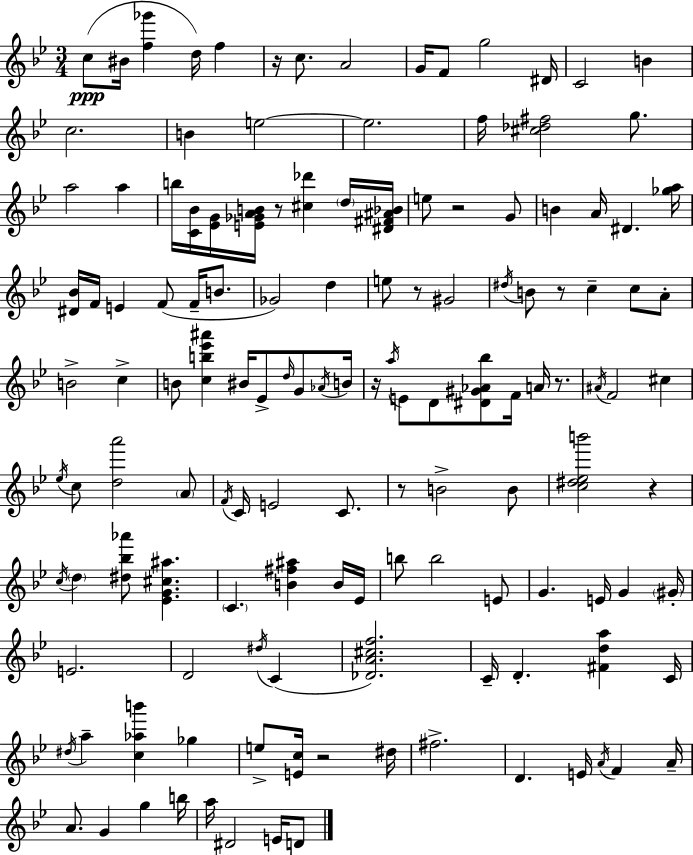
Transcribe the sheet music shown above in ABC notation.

X:1
T:
M:3/4
L:1/8
K:Gm
(!ppp!c ^B/2 [f_g']2 d/2) f2 | z/2 c3/2 A4 | G/2 F g4 ^D/2 | C4 =B2 |
c6 | =B2 =e4- | =e6 | f/2 [^c_d^f]4 g3/2 |
a4 a2 | =b/2 [C_B]/2 [EG]/2 [=E_GA=B]/2 z [^c_d']2 =d/2 [^D^F^A_B]/2 | =e z4 G | =B2 A/2 ^D3 [_ga]/2 |
[^DB]/2 F/2 =E2 (F !tenuto!F/2 =B3/2 | _G4) d2 | =e z ^G4 | {/^d/2} =B z !tenuto!c2 c .A |
!accent!=B4 !accent!c2 | =B [c=be'^a']2 ^B/2 !accent!E {d/2} G {/_A/2} =B/2 | z/2 {/a/2} =E D [^D^G_Ab] F/2 =A/2 z3/2 | {/^A/2} F4 ^c2 |
{/e/2} c [da']4 A | {/F/2} C/2 =E4 C3/2 | z !accent!=B4 =B | [c^de=b']4 z2 |
{/c/2} d2 [^db_a'] [EG^c^a]3 | C3 [=B^f^a]2 =B/2 E/2 | =b =b4 =E | G3 =E/2 G2 .^G/2 |
=E6 | D4 {/^d/2} (C2 | [_DA^cf]6) | !tenuto!C/2 .D3 [^Fda]2 C/2 |
{/^d/2} !tenuto!a2 [c_a=b']2 _g2 | !accent!=e [=Ec]/2 z4 ^d/2 | !accent!^f6 | D3 =E/2 {/A/2} F2 !tenuto!A/2 |
A3/2 G2 g2 =b/2 | a/2 ^D4 =E/2 =D |]